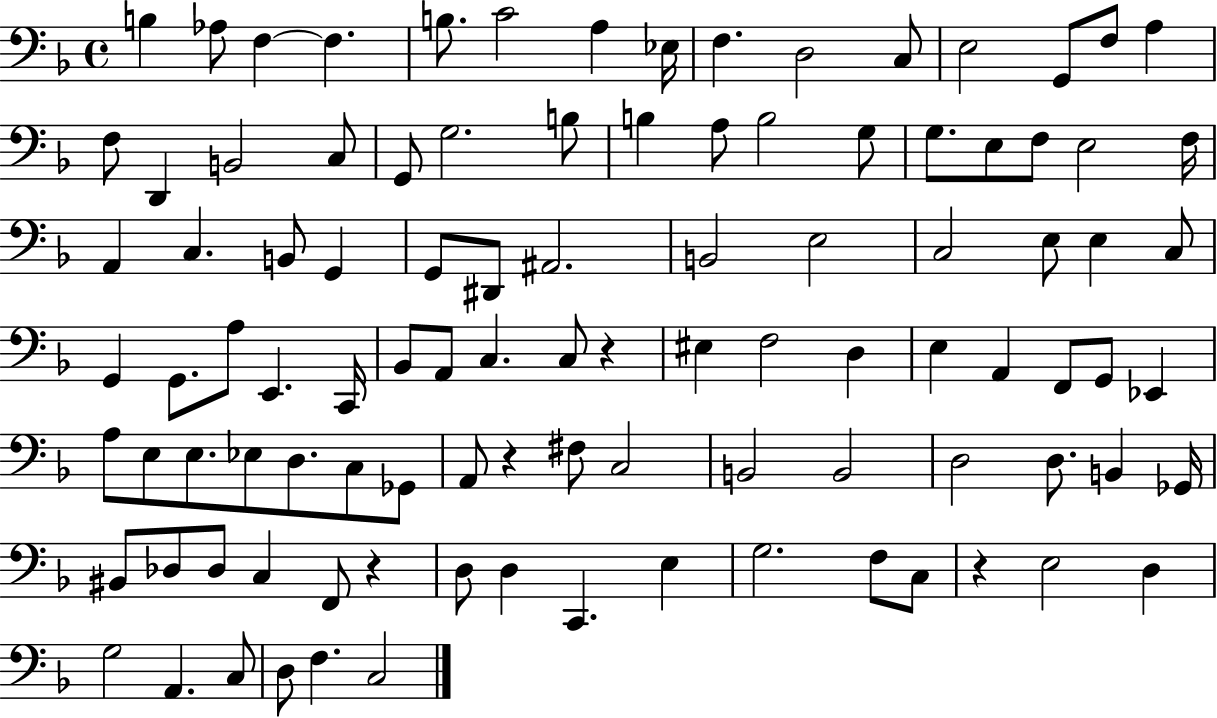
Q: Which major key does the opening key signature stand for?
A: F major